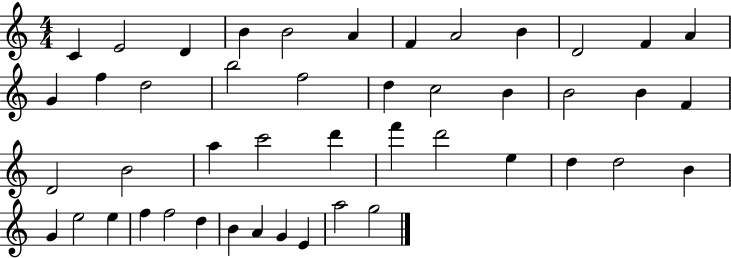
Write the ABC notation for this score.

X:1
T:
M:4/4
L:1/8
K:C
C2 E4 D2 | B2 B4 A2 | F2 A4 B2 | D4 F2 A2 |
G2 f2 d4 | b4 f4 | d2 c4 B2 | B4 B2 F2 |
D4 B4 | a2 c'4 d'2 | f'2 d'4 e2 | d2 d4 B2 |
G2 e4 e2 | f2 f4 d2 | B2 A2 G2 E2 | a4 g4 |]